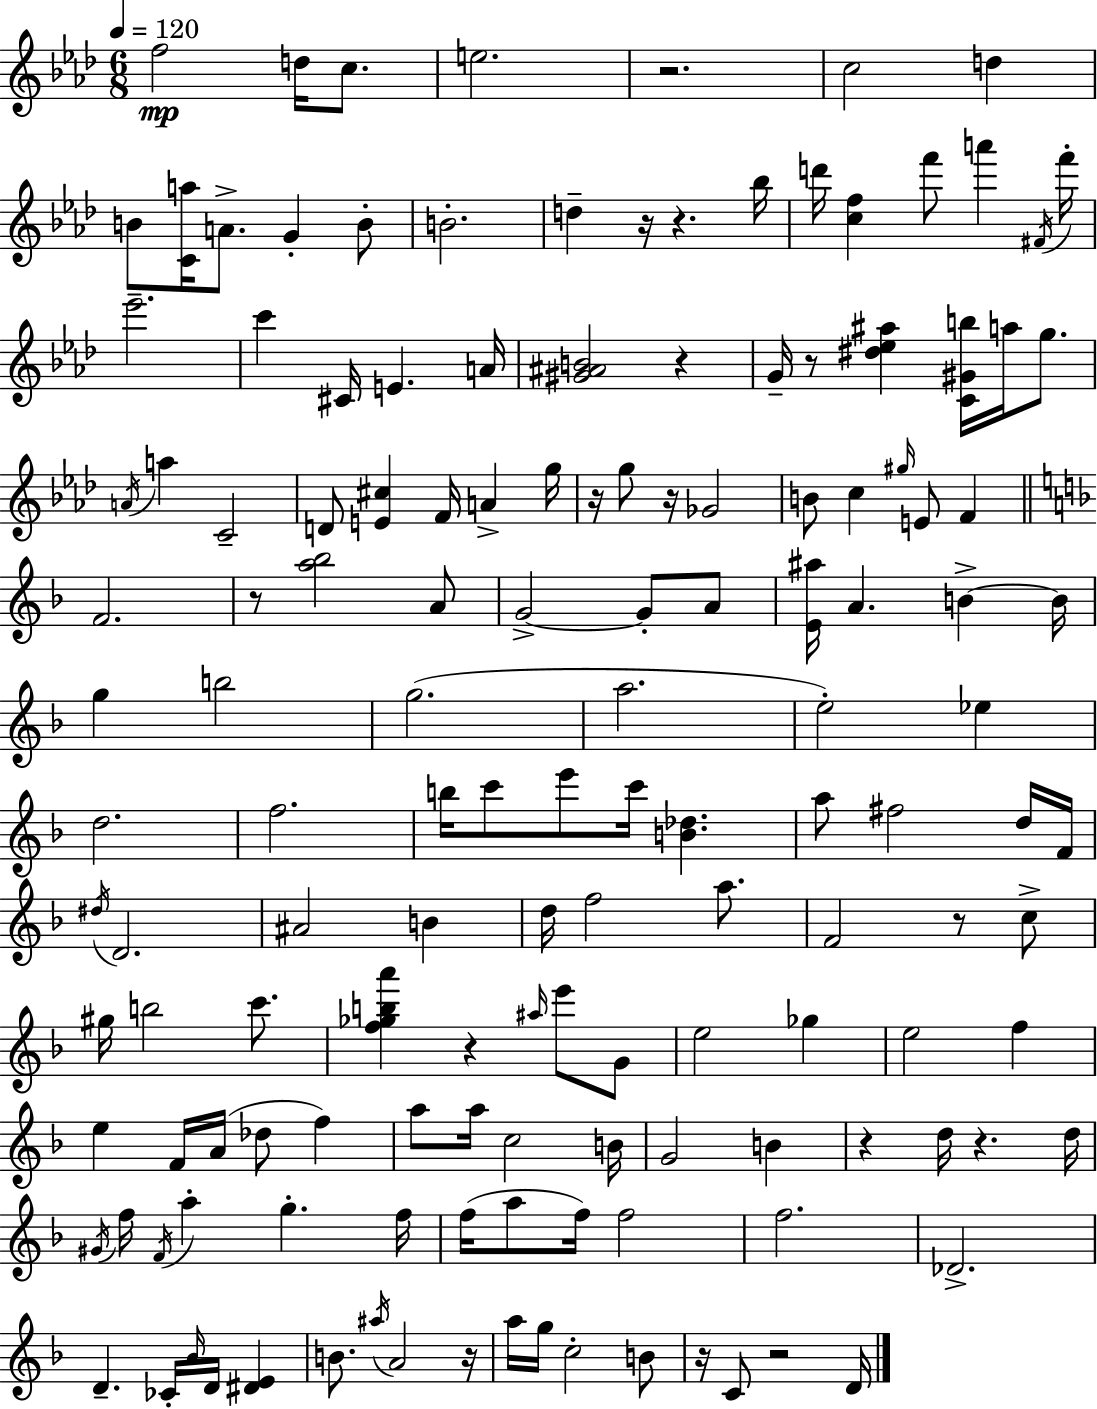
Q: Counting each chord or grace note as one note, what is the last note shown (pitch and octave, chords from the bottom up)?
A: D4